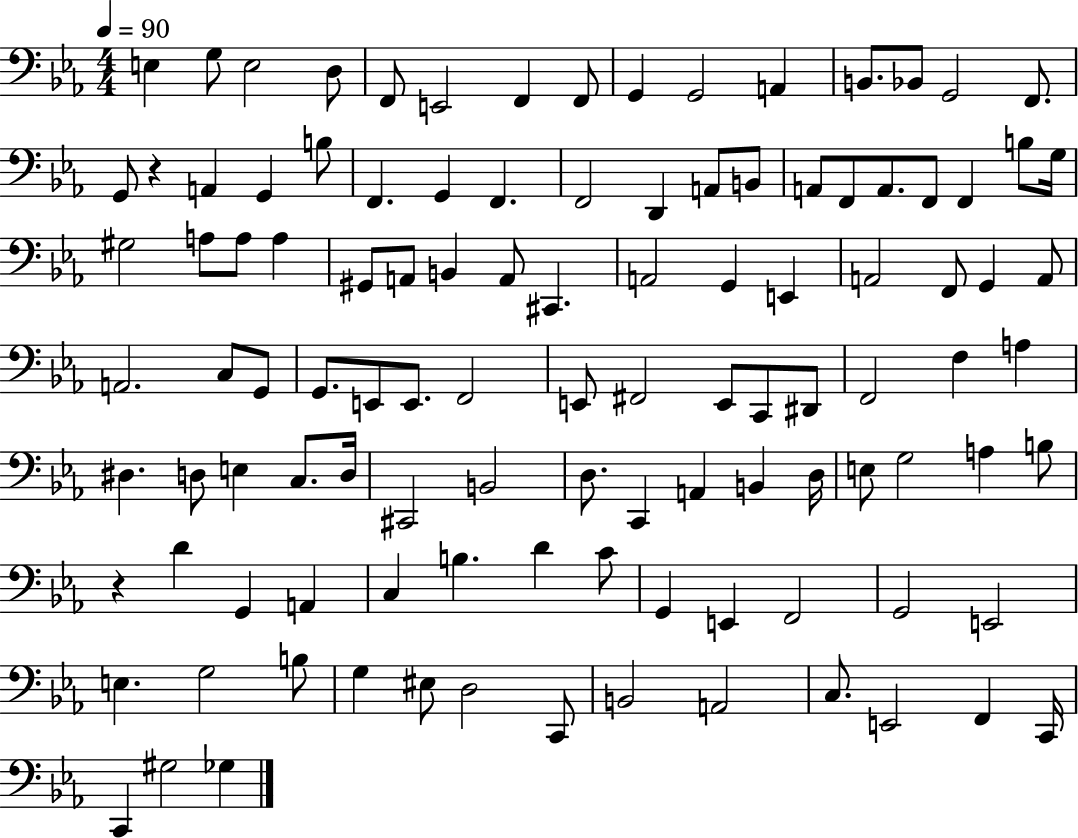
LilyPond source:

{
  \clef bass
  \numericTimeSignature
  \time 4/4
  \key ees \major
  \tempo 4 = 90
  e4 g8 e2 d8 | f,8 e,2 f,4 f,8 | g,4 g,2 a,4 | b,8. bes,8 g,2 f,8. | \break g,8 r4 a,4 g,4 b8 | f,4. g,4 f,4. | f,2 d,4 a,8 b,8 | a,8 f,8 a,8. f,8 f,4 b8 g16 | \break gis2 a8 a8 a4 | gis,8 a,8 b,4 a,8 cis,4. | a,2 g,4 e,4 | a,2 f,8 g,4 a,8 | \break a,2. c8 g,8 | g,8. e,8 e,8. f,2 | e,8 fis,2 e,8 c,8 dis,8 | f,2 f4 a4 | \break dis4. d8 e4 c8. d16 | cis,2 b,2 | d8. c,4 a,4 b,4 d16 | e8 g2 a4 b8 | \break r4 d'4 g,4 a,4 | c4 b4. d'4 c'8 | g,4 e,4 f,2 | g,2 e,2 | \break e4. g2 b8 | g4 eis8 d2 c,8 | b,2 a,2 | c8. e,2 f,4 c,16 | \break c,4 gis2 ges4 | \bar "|."
}